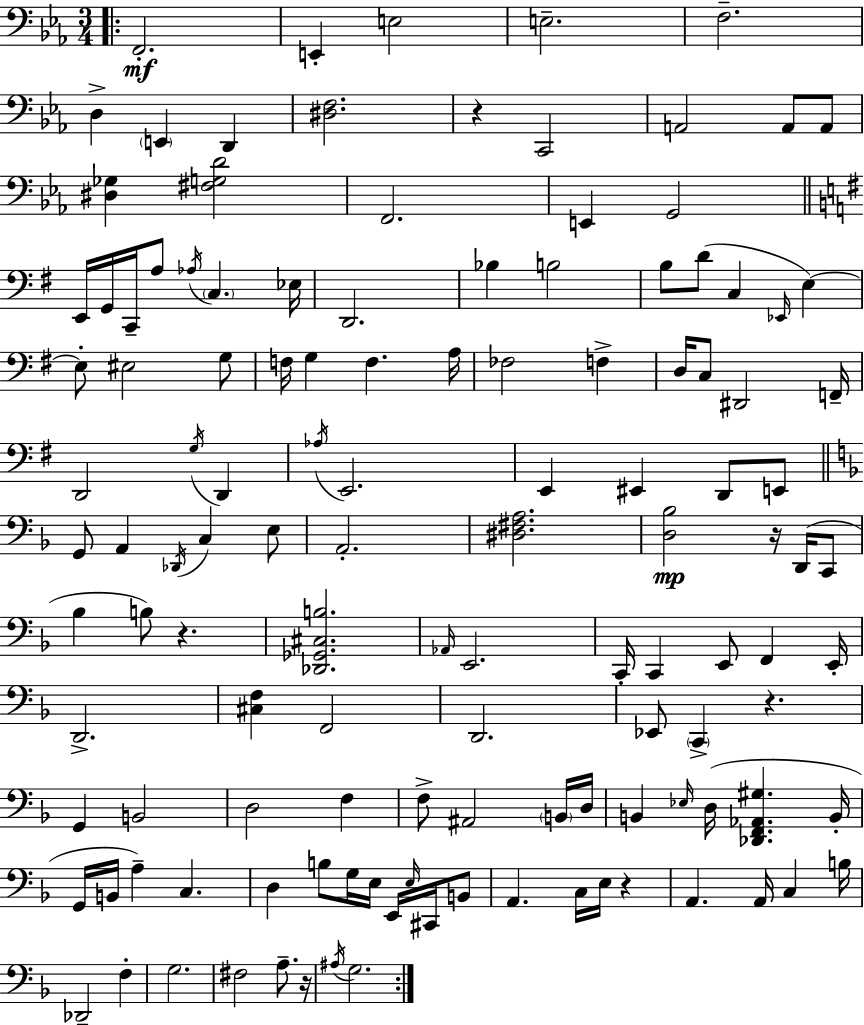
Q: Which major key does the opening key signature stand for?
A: Eb major